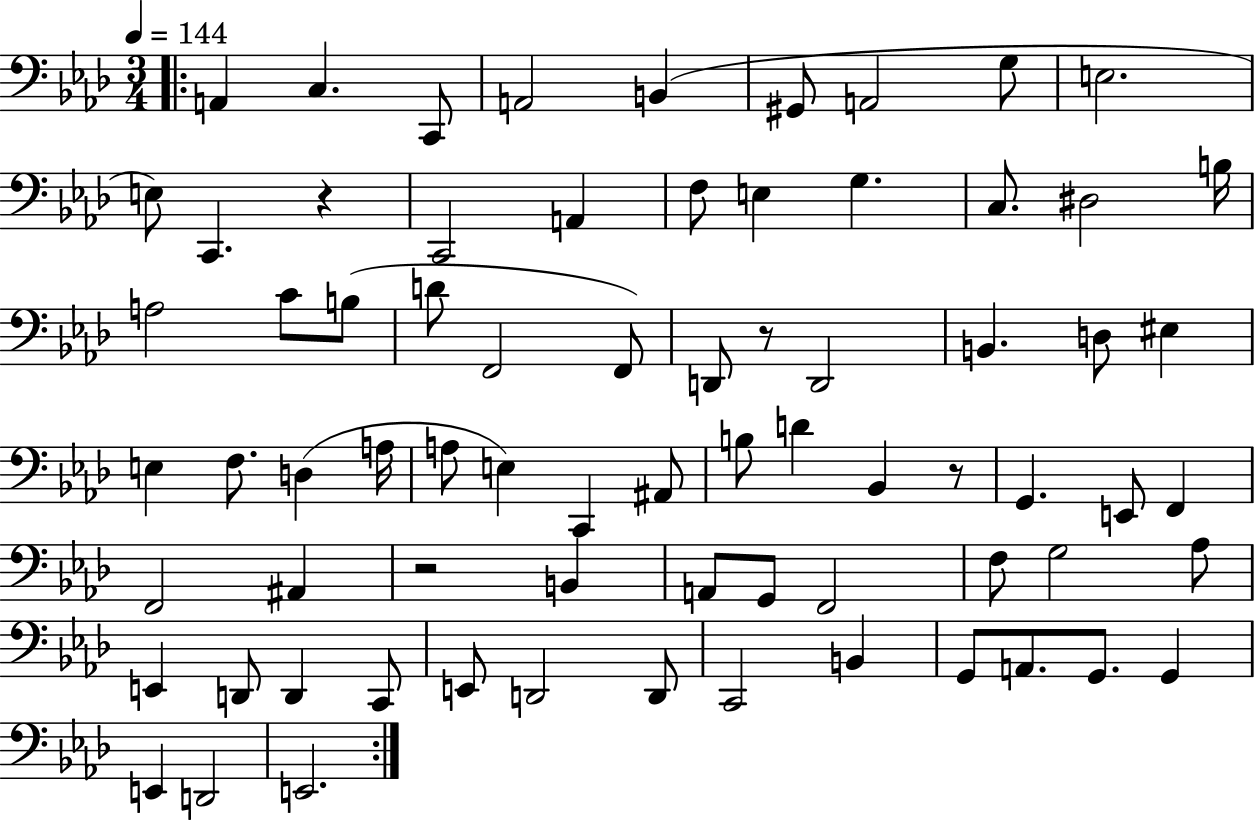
{
  \clef bass
  \numericTimeSignature
  \time 3/4
  \key aes \major
  \tempo 4 = 144
  \repeat volta 2 { \bar ".|:" a,4 c4. c,8 | a,2 b,4( | gis,8 a,2 g8 | e2. | \break e8) c,4. r4 | c,2 a,4 | f8 e4 g4. | c8. dis2 b16 | \break a2 c'8 b8( | d'8 f,2 f,8) | d,8 r8 d,2 | b,4. d8 eis4 | \break e4 f8. d4( a16 | a8 e4) c,4 ais,8 | b8 d'4 bes,4 r8 | g,4. e,8 f,4 | \break f,2 ais,4 | r2 b,4 | a,8 g,8 f,2 | f8 g2 aes8 | \break e,4 d,8 d,4 c,8 | e,8 d,2 d,8 | c,2 b,4 | g,8 a,8. g,8. g,4 | \break e,4 d,2 | e,2. | }
}